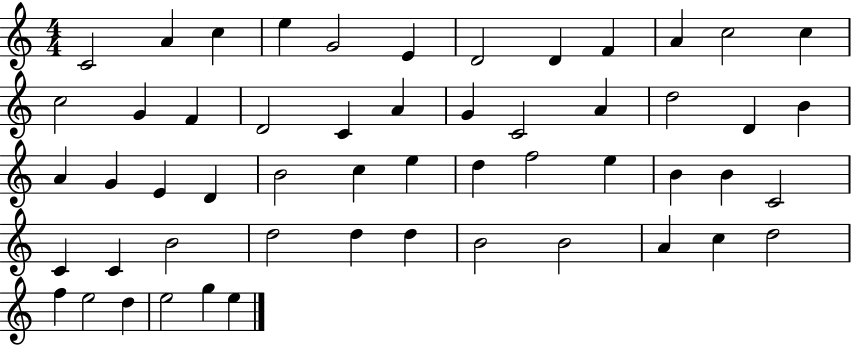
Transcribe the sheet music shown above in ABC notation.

X:1
T:
M:4/4
L:1/8
K:C
C4 A2 c2 | e2 G4 E2 | D4 D2 F2 | A2 c4 c2 |
c4 G2 F2 | D4 C2 A2 | G2 C4 A2 | d4 D2 B2 |
A2 G2 E2 D2 | B4 c2 e2 | d2 f4 e2 | B2 B2 C4 |
C2 C2 B4 | d4 d2 d2 | B4 B4 | A2 c2 d4 |
f2 e4 d2 | e4 g2 e2 |]